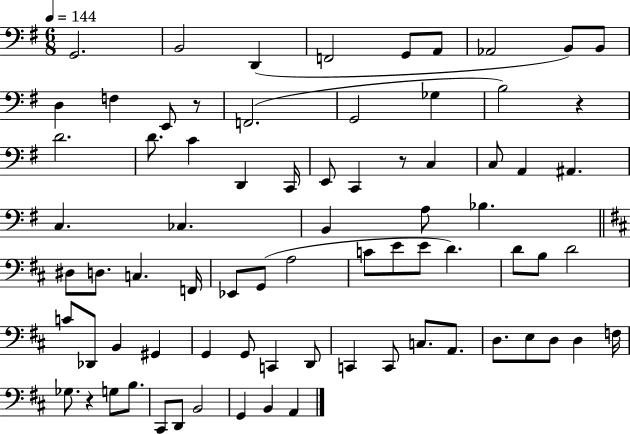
G2/h. B2/h D2/q F2/h G2/e A2/e Ab2/h B2/e B2/e D3/q F3/q E2/e R/e F2/h. G2/h Gb3/q B3/h R/q D4/h. D4/e. C4/q D2/q C2/s E2/e C2/q R/e C3/q C3/e A2/q A#2/q. C3/q. Cb3/q. B2/q A3/e Bb3/q. D#3/e D3/e. C3/q. F2/s Eb2/e G2/e A3/h C4/e E4/e E4/e D4/q. D4/e B3/e D4/h C4/e Db2/e B2/q G#2/q G2/q G2/e C2/q D2/e C2/q C2/e C3/e. A2/e. D3/e. E3/e D3/e D3/q F3/s Gb3/e. R/q G3/e B3/e. C#2/e D2/e B2/h G2/q B2/q A2/q